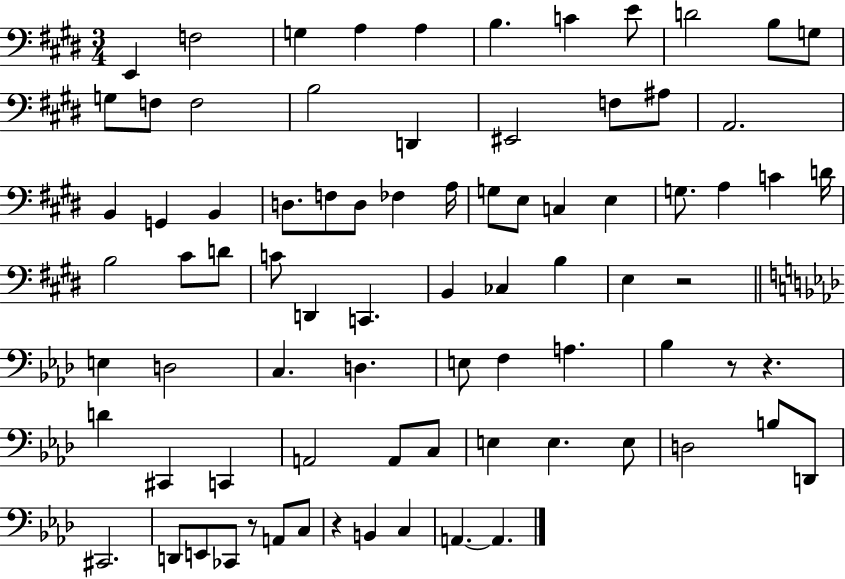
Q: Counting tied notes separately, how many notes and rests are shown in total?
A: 81